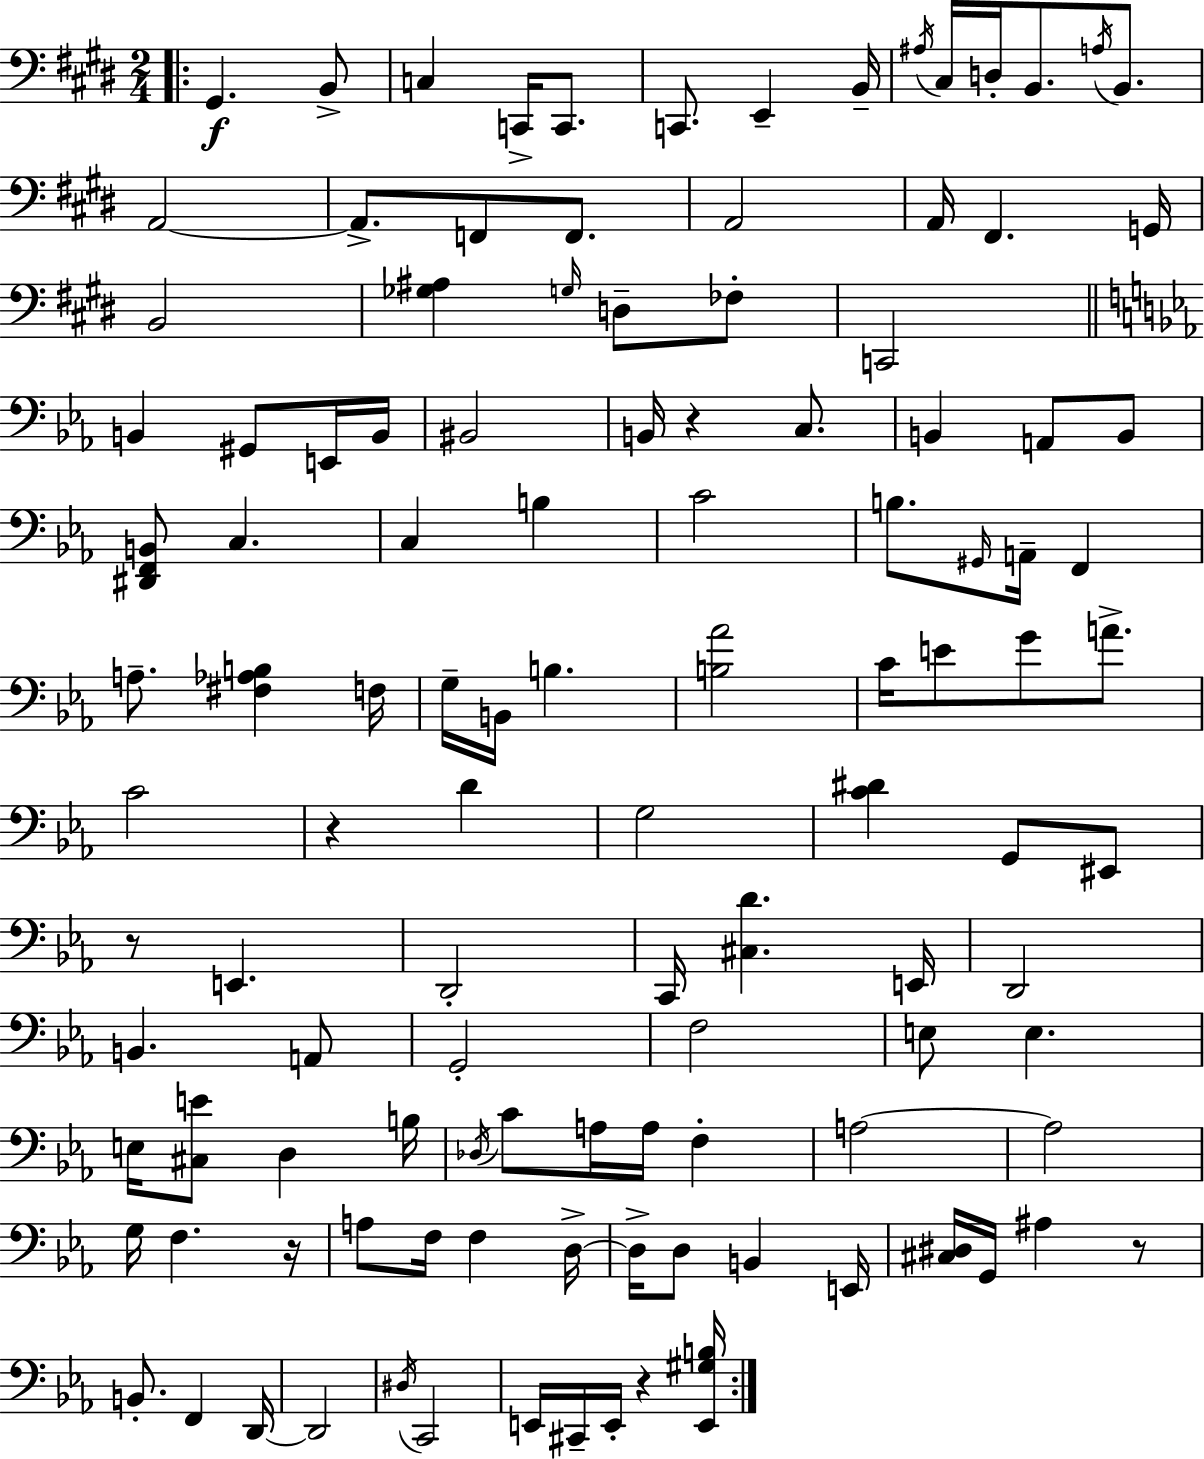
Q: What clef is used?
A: bass